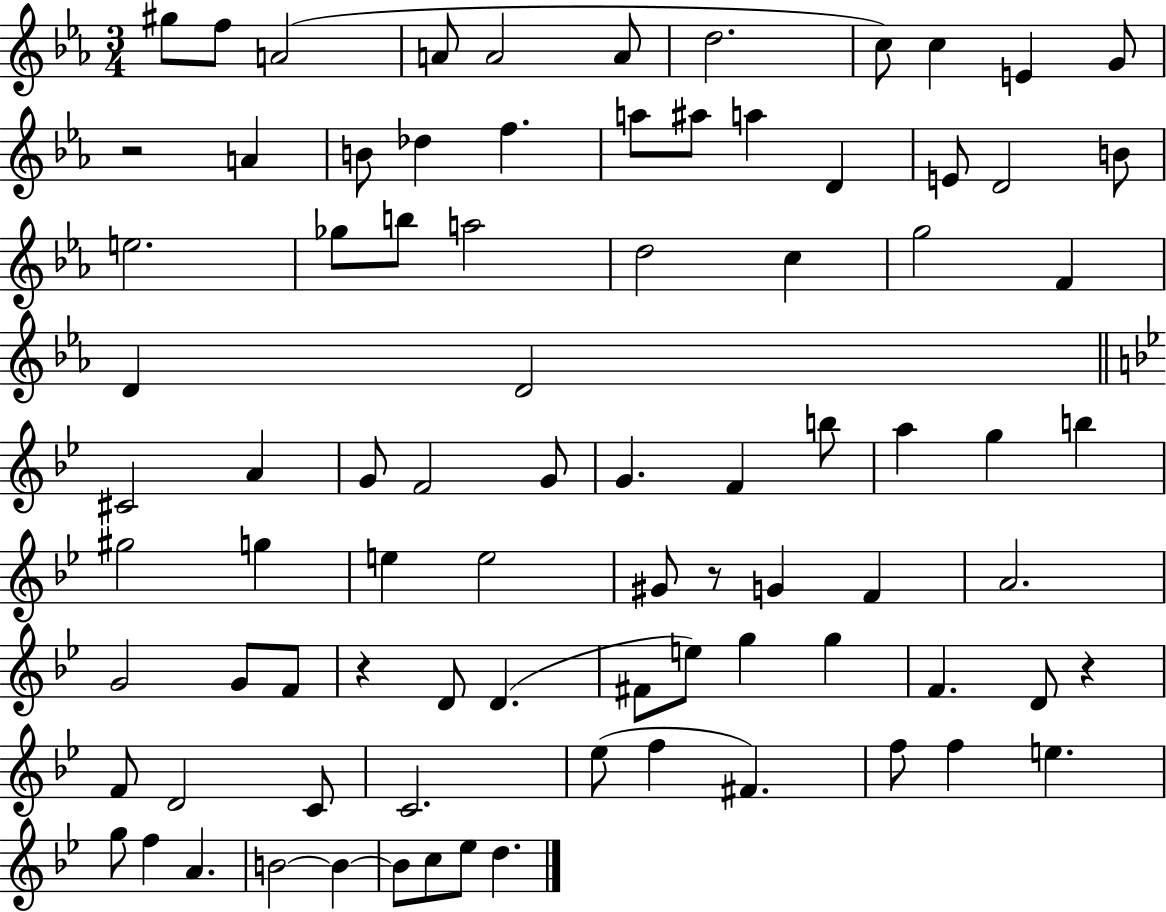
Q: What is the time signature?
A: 3/4